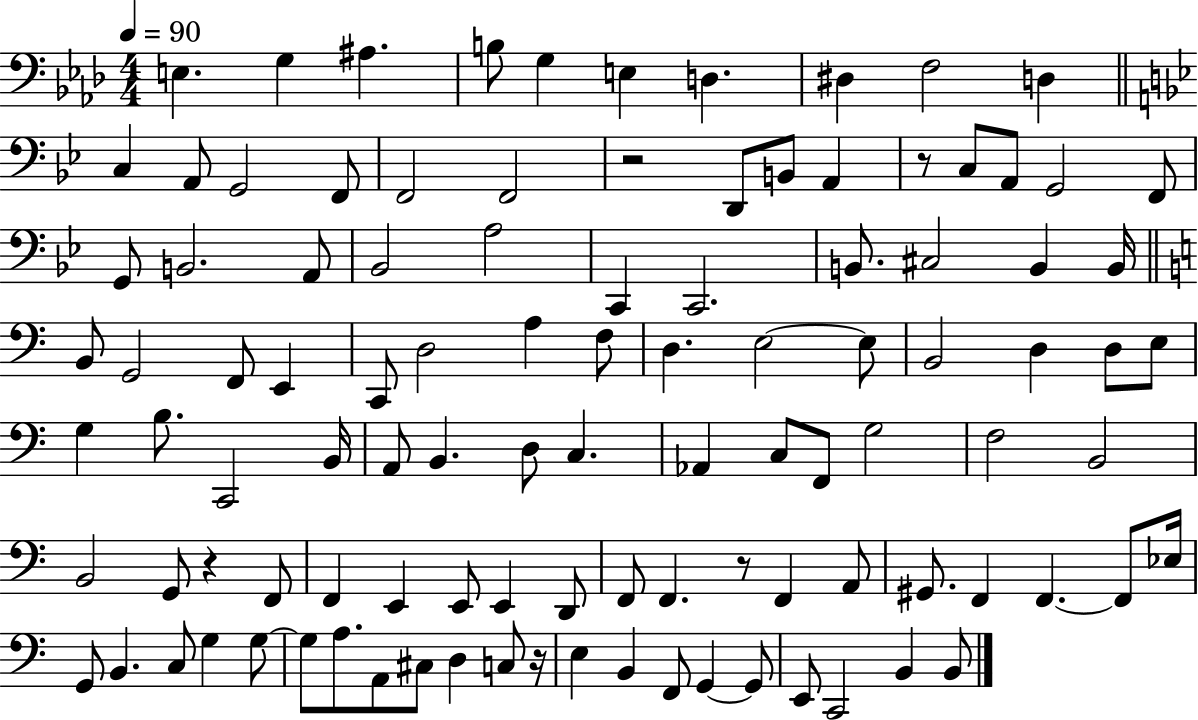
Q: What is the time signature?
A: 4/4